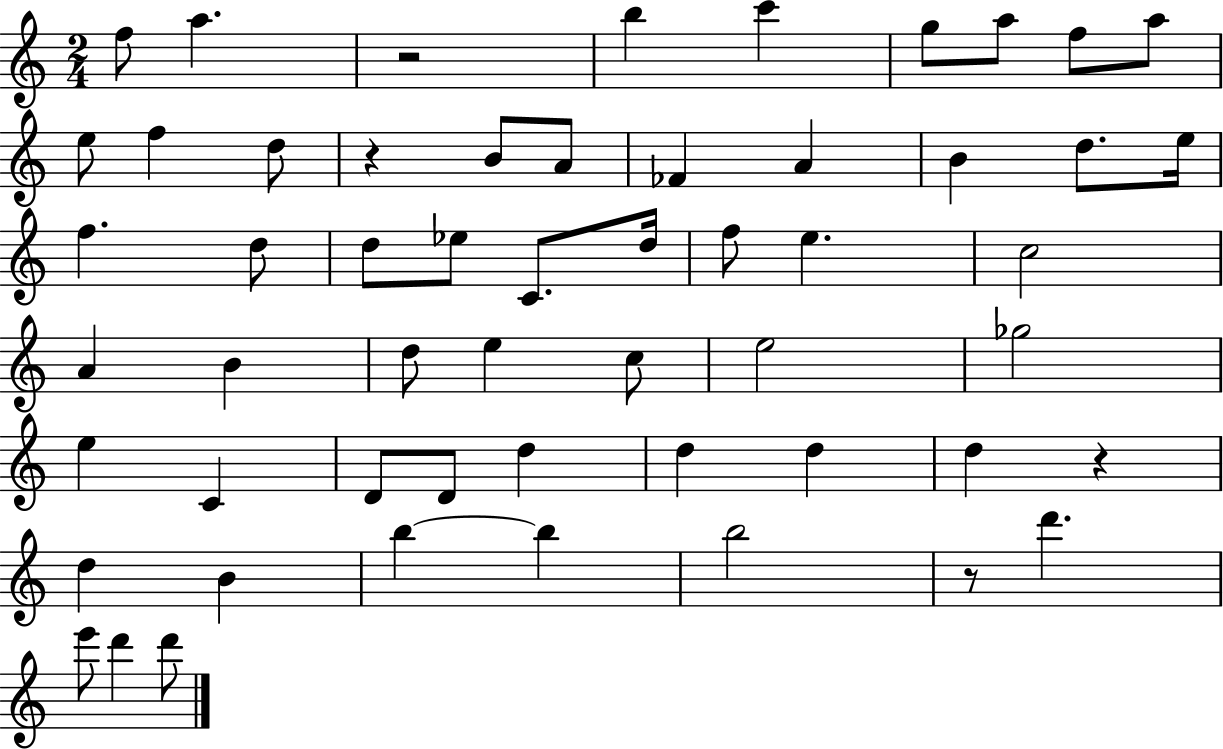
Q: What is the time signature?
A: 2/4